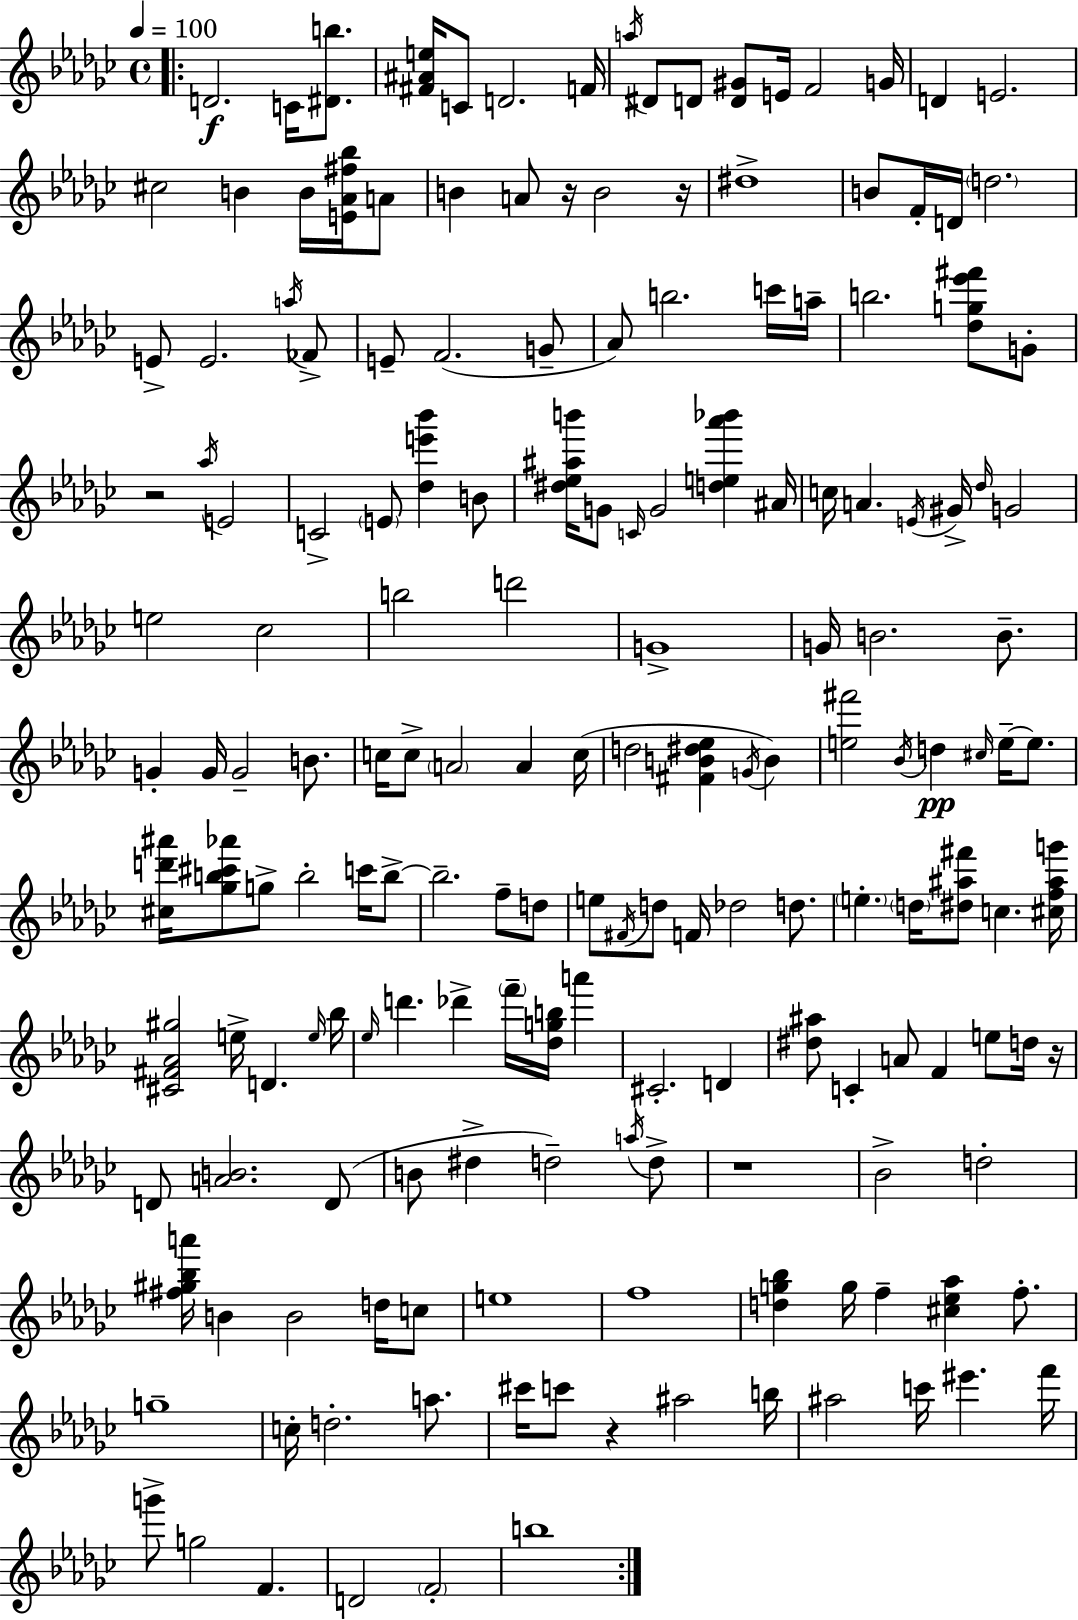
D4/h. C4/s [D#4,B5]/e. [F#4,A#4,E5]/s C4/e D4/h. F4/s {A5/s} D#4/e D4/e [D4,G#4]/e E4/s F4/h G4/s D4/q E4/h. C#5/h B4/q B4/s [E4,Ab4,F#5,Bb5]/s A4/e B4/q A4/e R/s B4/h R/s D#5/w B4/e F4/s D4/s D5/h. E4/e E4/h. {A5/s} Fb4/e E4/e F4/h. G4/e Ab4/e B5/h. C6/s A5/s B5/h. [Db5,G5,Eb6,F#6]/e G4/e R/h {Ab5/s} E4/h C4/h E4/e [Db5,E6,Bb6]/q B4/e [D#5,Eb5,A#5,B6]/s G4/e {C4/s} G4/h [D5,E5,Ab6,Bb6]/q A#4/s C5/s A4/q. {E4/s} G#4/s {Db5/s} G4/h E5/h Cb5/h B5/h D6/h G4/w G4/s B4/h. B4/e. G4/q G4/s G4/h B4/e. C5/s C5/e A4/h A4/q C5/s D5/h [F#4,B4,D#5,Eb5]/q {G4/s} B4/q [E5,F#6]/h {Bb4/s} D5/q {C#5/s} E5/s E5/e. [C#5,D6,A#6]/s [Gb5,B5,C#6,Ab6]/e G5/e B5/h C6/s B5/e B5/h. F5/e D5/e E5/e {F#4/s} D5/e F4/s Db5/h D5/e. E5/q. D5/s [D#5,A#5,F#6]/e C5/q. [C#5,F5,A#5,G6]/s [C#4,F#4,Ab4,G#5]/h E5/s D4/q. {E5/s} Bb5/s {Eb5/s} D6/q. Db6/q F6/s [Db5,G5,B5]/s A6/q C#4/h. D4/q [D#5,A#5]/e C4/q A4/e F4/q E5/e D5/s R/s D4/e [A4,B4]/h. D4/e B4/e D#5/q D5/h {A5/s} D5/e R/w Bb4/h D5/h [F#5,G#5,Bb5,A6]/s B4/q B4/h D5/s C5/e E5/w F5/w [D5,G5,Bb5]/q G5/s F5/q [C#5,Eb5,Ab5]/q F5/e. G5/w C5/s D5/h. A5/e. C#6/s C6/e R/q A#5/h B5/s A#5/h C6/s E#6/q. F6/s G6/e G5/h F4/q. D4/h F4/h B5/w